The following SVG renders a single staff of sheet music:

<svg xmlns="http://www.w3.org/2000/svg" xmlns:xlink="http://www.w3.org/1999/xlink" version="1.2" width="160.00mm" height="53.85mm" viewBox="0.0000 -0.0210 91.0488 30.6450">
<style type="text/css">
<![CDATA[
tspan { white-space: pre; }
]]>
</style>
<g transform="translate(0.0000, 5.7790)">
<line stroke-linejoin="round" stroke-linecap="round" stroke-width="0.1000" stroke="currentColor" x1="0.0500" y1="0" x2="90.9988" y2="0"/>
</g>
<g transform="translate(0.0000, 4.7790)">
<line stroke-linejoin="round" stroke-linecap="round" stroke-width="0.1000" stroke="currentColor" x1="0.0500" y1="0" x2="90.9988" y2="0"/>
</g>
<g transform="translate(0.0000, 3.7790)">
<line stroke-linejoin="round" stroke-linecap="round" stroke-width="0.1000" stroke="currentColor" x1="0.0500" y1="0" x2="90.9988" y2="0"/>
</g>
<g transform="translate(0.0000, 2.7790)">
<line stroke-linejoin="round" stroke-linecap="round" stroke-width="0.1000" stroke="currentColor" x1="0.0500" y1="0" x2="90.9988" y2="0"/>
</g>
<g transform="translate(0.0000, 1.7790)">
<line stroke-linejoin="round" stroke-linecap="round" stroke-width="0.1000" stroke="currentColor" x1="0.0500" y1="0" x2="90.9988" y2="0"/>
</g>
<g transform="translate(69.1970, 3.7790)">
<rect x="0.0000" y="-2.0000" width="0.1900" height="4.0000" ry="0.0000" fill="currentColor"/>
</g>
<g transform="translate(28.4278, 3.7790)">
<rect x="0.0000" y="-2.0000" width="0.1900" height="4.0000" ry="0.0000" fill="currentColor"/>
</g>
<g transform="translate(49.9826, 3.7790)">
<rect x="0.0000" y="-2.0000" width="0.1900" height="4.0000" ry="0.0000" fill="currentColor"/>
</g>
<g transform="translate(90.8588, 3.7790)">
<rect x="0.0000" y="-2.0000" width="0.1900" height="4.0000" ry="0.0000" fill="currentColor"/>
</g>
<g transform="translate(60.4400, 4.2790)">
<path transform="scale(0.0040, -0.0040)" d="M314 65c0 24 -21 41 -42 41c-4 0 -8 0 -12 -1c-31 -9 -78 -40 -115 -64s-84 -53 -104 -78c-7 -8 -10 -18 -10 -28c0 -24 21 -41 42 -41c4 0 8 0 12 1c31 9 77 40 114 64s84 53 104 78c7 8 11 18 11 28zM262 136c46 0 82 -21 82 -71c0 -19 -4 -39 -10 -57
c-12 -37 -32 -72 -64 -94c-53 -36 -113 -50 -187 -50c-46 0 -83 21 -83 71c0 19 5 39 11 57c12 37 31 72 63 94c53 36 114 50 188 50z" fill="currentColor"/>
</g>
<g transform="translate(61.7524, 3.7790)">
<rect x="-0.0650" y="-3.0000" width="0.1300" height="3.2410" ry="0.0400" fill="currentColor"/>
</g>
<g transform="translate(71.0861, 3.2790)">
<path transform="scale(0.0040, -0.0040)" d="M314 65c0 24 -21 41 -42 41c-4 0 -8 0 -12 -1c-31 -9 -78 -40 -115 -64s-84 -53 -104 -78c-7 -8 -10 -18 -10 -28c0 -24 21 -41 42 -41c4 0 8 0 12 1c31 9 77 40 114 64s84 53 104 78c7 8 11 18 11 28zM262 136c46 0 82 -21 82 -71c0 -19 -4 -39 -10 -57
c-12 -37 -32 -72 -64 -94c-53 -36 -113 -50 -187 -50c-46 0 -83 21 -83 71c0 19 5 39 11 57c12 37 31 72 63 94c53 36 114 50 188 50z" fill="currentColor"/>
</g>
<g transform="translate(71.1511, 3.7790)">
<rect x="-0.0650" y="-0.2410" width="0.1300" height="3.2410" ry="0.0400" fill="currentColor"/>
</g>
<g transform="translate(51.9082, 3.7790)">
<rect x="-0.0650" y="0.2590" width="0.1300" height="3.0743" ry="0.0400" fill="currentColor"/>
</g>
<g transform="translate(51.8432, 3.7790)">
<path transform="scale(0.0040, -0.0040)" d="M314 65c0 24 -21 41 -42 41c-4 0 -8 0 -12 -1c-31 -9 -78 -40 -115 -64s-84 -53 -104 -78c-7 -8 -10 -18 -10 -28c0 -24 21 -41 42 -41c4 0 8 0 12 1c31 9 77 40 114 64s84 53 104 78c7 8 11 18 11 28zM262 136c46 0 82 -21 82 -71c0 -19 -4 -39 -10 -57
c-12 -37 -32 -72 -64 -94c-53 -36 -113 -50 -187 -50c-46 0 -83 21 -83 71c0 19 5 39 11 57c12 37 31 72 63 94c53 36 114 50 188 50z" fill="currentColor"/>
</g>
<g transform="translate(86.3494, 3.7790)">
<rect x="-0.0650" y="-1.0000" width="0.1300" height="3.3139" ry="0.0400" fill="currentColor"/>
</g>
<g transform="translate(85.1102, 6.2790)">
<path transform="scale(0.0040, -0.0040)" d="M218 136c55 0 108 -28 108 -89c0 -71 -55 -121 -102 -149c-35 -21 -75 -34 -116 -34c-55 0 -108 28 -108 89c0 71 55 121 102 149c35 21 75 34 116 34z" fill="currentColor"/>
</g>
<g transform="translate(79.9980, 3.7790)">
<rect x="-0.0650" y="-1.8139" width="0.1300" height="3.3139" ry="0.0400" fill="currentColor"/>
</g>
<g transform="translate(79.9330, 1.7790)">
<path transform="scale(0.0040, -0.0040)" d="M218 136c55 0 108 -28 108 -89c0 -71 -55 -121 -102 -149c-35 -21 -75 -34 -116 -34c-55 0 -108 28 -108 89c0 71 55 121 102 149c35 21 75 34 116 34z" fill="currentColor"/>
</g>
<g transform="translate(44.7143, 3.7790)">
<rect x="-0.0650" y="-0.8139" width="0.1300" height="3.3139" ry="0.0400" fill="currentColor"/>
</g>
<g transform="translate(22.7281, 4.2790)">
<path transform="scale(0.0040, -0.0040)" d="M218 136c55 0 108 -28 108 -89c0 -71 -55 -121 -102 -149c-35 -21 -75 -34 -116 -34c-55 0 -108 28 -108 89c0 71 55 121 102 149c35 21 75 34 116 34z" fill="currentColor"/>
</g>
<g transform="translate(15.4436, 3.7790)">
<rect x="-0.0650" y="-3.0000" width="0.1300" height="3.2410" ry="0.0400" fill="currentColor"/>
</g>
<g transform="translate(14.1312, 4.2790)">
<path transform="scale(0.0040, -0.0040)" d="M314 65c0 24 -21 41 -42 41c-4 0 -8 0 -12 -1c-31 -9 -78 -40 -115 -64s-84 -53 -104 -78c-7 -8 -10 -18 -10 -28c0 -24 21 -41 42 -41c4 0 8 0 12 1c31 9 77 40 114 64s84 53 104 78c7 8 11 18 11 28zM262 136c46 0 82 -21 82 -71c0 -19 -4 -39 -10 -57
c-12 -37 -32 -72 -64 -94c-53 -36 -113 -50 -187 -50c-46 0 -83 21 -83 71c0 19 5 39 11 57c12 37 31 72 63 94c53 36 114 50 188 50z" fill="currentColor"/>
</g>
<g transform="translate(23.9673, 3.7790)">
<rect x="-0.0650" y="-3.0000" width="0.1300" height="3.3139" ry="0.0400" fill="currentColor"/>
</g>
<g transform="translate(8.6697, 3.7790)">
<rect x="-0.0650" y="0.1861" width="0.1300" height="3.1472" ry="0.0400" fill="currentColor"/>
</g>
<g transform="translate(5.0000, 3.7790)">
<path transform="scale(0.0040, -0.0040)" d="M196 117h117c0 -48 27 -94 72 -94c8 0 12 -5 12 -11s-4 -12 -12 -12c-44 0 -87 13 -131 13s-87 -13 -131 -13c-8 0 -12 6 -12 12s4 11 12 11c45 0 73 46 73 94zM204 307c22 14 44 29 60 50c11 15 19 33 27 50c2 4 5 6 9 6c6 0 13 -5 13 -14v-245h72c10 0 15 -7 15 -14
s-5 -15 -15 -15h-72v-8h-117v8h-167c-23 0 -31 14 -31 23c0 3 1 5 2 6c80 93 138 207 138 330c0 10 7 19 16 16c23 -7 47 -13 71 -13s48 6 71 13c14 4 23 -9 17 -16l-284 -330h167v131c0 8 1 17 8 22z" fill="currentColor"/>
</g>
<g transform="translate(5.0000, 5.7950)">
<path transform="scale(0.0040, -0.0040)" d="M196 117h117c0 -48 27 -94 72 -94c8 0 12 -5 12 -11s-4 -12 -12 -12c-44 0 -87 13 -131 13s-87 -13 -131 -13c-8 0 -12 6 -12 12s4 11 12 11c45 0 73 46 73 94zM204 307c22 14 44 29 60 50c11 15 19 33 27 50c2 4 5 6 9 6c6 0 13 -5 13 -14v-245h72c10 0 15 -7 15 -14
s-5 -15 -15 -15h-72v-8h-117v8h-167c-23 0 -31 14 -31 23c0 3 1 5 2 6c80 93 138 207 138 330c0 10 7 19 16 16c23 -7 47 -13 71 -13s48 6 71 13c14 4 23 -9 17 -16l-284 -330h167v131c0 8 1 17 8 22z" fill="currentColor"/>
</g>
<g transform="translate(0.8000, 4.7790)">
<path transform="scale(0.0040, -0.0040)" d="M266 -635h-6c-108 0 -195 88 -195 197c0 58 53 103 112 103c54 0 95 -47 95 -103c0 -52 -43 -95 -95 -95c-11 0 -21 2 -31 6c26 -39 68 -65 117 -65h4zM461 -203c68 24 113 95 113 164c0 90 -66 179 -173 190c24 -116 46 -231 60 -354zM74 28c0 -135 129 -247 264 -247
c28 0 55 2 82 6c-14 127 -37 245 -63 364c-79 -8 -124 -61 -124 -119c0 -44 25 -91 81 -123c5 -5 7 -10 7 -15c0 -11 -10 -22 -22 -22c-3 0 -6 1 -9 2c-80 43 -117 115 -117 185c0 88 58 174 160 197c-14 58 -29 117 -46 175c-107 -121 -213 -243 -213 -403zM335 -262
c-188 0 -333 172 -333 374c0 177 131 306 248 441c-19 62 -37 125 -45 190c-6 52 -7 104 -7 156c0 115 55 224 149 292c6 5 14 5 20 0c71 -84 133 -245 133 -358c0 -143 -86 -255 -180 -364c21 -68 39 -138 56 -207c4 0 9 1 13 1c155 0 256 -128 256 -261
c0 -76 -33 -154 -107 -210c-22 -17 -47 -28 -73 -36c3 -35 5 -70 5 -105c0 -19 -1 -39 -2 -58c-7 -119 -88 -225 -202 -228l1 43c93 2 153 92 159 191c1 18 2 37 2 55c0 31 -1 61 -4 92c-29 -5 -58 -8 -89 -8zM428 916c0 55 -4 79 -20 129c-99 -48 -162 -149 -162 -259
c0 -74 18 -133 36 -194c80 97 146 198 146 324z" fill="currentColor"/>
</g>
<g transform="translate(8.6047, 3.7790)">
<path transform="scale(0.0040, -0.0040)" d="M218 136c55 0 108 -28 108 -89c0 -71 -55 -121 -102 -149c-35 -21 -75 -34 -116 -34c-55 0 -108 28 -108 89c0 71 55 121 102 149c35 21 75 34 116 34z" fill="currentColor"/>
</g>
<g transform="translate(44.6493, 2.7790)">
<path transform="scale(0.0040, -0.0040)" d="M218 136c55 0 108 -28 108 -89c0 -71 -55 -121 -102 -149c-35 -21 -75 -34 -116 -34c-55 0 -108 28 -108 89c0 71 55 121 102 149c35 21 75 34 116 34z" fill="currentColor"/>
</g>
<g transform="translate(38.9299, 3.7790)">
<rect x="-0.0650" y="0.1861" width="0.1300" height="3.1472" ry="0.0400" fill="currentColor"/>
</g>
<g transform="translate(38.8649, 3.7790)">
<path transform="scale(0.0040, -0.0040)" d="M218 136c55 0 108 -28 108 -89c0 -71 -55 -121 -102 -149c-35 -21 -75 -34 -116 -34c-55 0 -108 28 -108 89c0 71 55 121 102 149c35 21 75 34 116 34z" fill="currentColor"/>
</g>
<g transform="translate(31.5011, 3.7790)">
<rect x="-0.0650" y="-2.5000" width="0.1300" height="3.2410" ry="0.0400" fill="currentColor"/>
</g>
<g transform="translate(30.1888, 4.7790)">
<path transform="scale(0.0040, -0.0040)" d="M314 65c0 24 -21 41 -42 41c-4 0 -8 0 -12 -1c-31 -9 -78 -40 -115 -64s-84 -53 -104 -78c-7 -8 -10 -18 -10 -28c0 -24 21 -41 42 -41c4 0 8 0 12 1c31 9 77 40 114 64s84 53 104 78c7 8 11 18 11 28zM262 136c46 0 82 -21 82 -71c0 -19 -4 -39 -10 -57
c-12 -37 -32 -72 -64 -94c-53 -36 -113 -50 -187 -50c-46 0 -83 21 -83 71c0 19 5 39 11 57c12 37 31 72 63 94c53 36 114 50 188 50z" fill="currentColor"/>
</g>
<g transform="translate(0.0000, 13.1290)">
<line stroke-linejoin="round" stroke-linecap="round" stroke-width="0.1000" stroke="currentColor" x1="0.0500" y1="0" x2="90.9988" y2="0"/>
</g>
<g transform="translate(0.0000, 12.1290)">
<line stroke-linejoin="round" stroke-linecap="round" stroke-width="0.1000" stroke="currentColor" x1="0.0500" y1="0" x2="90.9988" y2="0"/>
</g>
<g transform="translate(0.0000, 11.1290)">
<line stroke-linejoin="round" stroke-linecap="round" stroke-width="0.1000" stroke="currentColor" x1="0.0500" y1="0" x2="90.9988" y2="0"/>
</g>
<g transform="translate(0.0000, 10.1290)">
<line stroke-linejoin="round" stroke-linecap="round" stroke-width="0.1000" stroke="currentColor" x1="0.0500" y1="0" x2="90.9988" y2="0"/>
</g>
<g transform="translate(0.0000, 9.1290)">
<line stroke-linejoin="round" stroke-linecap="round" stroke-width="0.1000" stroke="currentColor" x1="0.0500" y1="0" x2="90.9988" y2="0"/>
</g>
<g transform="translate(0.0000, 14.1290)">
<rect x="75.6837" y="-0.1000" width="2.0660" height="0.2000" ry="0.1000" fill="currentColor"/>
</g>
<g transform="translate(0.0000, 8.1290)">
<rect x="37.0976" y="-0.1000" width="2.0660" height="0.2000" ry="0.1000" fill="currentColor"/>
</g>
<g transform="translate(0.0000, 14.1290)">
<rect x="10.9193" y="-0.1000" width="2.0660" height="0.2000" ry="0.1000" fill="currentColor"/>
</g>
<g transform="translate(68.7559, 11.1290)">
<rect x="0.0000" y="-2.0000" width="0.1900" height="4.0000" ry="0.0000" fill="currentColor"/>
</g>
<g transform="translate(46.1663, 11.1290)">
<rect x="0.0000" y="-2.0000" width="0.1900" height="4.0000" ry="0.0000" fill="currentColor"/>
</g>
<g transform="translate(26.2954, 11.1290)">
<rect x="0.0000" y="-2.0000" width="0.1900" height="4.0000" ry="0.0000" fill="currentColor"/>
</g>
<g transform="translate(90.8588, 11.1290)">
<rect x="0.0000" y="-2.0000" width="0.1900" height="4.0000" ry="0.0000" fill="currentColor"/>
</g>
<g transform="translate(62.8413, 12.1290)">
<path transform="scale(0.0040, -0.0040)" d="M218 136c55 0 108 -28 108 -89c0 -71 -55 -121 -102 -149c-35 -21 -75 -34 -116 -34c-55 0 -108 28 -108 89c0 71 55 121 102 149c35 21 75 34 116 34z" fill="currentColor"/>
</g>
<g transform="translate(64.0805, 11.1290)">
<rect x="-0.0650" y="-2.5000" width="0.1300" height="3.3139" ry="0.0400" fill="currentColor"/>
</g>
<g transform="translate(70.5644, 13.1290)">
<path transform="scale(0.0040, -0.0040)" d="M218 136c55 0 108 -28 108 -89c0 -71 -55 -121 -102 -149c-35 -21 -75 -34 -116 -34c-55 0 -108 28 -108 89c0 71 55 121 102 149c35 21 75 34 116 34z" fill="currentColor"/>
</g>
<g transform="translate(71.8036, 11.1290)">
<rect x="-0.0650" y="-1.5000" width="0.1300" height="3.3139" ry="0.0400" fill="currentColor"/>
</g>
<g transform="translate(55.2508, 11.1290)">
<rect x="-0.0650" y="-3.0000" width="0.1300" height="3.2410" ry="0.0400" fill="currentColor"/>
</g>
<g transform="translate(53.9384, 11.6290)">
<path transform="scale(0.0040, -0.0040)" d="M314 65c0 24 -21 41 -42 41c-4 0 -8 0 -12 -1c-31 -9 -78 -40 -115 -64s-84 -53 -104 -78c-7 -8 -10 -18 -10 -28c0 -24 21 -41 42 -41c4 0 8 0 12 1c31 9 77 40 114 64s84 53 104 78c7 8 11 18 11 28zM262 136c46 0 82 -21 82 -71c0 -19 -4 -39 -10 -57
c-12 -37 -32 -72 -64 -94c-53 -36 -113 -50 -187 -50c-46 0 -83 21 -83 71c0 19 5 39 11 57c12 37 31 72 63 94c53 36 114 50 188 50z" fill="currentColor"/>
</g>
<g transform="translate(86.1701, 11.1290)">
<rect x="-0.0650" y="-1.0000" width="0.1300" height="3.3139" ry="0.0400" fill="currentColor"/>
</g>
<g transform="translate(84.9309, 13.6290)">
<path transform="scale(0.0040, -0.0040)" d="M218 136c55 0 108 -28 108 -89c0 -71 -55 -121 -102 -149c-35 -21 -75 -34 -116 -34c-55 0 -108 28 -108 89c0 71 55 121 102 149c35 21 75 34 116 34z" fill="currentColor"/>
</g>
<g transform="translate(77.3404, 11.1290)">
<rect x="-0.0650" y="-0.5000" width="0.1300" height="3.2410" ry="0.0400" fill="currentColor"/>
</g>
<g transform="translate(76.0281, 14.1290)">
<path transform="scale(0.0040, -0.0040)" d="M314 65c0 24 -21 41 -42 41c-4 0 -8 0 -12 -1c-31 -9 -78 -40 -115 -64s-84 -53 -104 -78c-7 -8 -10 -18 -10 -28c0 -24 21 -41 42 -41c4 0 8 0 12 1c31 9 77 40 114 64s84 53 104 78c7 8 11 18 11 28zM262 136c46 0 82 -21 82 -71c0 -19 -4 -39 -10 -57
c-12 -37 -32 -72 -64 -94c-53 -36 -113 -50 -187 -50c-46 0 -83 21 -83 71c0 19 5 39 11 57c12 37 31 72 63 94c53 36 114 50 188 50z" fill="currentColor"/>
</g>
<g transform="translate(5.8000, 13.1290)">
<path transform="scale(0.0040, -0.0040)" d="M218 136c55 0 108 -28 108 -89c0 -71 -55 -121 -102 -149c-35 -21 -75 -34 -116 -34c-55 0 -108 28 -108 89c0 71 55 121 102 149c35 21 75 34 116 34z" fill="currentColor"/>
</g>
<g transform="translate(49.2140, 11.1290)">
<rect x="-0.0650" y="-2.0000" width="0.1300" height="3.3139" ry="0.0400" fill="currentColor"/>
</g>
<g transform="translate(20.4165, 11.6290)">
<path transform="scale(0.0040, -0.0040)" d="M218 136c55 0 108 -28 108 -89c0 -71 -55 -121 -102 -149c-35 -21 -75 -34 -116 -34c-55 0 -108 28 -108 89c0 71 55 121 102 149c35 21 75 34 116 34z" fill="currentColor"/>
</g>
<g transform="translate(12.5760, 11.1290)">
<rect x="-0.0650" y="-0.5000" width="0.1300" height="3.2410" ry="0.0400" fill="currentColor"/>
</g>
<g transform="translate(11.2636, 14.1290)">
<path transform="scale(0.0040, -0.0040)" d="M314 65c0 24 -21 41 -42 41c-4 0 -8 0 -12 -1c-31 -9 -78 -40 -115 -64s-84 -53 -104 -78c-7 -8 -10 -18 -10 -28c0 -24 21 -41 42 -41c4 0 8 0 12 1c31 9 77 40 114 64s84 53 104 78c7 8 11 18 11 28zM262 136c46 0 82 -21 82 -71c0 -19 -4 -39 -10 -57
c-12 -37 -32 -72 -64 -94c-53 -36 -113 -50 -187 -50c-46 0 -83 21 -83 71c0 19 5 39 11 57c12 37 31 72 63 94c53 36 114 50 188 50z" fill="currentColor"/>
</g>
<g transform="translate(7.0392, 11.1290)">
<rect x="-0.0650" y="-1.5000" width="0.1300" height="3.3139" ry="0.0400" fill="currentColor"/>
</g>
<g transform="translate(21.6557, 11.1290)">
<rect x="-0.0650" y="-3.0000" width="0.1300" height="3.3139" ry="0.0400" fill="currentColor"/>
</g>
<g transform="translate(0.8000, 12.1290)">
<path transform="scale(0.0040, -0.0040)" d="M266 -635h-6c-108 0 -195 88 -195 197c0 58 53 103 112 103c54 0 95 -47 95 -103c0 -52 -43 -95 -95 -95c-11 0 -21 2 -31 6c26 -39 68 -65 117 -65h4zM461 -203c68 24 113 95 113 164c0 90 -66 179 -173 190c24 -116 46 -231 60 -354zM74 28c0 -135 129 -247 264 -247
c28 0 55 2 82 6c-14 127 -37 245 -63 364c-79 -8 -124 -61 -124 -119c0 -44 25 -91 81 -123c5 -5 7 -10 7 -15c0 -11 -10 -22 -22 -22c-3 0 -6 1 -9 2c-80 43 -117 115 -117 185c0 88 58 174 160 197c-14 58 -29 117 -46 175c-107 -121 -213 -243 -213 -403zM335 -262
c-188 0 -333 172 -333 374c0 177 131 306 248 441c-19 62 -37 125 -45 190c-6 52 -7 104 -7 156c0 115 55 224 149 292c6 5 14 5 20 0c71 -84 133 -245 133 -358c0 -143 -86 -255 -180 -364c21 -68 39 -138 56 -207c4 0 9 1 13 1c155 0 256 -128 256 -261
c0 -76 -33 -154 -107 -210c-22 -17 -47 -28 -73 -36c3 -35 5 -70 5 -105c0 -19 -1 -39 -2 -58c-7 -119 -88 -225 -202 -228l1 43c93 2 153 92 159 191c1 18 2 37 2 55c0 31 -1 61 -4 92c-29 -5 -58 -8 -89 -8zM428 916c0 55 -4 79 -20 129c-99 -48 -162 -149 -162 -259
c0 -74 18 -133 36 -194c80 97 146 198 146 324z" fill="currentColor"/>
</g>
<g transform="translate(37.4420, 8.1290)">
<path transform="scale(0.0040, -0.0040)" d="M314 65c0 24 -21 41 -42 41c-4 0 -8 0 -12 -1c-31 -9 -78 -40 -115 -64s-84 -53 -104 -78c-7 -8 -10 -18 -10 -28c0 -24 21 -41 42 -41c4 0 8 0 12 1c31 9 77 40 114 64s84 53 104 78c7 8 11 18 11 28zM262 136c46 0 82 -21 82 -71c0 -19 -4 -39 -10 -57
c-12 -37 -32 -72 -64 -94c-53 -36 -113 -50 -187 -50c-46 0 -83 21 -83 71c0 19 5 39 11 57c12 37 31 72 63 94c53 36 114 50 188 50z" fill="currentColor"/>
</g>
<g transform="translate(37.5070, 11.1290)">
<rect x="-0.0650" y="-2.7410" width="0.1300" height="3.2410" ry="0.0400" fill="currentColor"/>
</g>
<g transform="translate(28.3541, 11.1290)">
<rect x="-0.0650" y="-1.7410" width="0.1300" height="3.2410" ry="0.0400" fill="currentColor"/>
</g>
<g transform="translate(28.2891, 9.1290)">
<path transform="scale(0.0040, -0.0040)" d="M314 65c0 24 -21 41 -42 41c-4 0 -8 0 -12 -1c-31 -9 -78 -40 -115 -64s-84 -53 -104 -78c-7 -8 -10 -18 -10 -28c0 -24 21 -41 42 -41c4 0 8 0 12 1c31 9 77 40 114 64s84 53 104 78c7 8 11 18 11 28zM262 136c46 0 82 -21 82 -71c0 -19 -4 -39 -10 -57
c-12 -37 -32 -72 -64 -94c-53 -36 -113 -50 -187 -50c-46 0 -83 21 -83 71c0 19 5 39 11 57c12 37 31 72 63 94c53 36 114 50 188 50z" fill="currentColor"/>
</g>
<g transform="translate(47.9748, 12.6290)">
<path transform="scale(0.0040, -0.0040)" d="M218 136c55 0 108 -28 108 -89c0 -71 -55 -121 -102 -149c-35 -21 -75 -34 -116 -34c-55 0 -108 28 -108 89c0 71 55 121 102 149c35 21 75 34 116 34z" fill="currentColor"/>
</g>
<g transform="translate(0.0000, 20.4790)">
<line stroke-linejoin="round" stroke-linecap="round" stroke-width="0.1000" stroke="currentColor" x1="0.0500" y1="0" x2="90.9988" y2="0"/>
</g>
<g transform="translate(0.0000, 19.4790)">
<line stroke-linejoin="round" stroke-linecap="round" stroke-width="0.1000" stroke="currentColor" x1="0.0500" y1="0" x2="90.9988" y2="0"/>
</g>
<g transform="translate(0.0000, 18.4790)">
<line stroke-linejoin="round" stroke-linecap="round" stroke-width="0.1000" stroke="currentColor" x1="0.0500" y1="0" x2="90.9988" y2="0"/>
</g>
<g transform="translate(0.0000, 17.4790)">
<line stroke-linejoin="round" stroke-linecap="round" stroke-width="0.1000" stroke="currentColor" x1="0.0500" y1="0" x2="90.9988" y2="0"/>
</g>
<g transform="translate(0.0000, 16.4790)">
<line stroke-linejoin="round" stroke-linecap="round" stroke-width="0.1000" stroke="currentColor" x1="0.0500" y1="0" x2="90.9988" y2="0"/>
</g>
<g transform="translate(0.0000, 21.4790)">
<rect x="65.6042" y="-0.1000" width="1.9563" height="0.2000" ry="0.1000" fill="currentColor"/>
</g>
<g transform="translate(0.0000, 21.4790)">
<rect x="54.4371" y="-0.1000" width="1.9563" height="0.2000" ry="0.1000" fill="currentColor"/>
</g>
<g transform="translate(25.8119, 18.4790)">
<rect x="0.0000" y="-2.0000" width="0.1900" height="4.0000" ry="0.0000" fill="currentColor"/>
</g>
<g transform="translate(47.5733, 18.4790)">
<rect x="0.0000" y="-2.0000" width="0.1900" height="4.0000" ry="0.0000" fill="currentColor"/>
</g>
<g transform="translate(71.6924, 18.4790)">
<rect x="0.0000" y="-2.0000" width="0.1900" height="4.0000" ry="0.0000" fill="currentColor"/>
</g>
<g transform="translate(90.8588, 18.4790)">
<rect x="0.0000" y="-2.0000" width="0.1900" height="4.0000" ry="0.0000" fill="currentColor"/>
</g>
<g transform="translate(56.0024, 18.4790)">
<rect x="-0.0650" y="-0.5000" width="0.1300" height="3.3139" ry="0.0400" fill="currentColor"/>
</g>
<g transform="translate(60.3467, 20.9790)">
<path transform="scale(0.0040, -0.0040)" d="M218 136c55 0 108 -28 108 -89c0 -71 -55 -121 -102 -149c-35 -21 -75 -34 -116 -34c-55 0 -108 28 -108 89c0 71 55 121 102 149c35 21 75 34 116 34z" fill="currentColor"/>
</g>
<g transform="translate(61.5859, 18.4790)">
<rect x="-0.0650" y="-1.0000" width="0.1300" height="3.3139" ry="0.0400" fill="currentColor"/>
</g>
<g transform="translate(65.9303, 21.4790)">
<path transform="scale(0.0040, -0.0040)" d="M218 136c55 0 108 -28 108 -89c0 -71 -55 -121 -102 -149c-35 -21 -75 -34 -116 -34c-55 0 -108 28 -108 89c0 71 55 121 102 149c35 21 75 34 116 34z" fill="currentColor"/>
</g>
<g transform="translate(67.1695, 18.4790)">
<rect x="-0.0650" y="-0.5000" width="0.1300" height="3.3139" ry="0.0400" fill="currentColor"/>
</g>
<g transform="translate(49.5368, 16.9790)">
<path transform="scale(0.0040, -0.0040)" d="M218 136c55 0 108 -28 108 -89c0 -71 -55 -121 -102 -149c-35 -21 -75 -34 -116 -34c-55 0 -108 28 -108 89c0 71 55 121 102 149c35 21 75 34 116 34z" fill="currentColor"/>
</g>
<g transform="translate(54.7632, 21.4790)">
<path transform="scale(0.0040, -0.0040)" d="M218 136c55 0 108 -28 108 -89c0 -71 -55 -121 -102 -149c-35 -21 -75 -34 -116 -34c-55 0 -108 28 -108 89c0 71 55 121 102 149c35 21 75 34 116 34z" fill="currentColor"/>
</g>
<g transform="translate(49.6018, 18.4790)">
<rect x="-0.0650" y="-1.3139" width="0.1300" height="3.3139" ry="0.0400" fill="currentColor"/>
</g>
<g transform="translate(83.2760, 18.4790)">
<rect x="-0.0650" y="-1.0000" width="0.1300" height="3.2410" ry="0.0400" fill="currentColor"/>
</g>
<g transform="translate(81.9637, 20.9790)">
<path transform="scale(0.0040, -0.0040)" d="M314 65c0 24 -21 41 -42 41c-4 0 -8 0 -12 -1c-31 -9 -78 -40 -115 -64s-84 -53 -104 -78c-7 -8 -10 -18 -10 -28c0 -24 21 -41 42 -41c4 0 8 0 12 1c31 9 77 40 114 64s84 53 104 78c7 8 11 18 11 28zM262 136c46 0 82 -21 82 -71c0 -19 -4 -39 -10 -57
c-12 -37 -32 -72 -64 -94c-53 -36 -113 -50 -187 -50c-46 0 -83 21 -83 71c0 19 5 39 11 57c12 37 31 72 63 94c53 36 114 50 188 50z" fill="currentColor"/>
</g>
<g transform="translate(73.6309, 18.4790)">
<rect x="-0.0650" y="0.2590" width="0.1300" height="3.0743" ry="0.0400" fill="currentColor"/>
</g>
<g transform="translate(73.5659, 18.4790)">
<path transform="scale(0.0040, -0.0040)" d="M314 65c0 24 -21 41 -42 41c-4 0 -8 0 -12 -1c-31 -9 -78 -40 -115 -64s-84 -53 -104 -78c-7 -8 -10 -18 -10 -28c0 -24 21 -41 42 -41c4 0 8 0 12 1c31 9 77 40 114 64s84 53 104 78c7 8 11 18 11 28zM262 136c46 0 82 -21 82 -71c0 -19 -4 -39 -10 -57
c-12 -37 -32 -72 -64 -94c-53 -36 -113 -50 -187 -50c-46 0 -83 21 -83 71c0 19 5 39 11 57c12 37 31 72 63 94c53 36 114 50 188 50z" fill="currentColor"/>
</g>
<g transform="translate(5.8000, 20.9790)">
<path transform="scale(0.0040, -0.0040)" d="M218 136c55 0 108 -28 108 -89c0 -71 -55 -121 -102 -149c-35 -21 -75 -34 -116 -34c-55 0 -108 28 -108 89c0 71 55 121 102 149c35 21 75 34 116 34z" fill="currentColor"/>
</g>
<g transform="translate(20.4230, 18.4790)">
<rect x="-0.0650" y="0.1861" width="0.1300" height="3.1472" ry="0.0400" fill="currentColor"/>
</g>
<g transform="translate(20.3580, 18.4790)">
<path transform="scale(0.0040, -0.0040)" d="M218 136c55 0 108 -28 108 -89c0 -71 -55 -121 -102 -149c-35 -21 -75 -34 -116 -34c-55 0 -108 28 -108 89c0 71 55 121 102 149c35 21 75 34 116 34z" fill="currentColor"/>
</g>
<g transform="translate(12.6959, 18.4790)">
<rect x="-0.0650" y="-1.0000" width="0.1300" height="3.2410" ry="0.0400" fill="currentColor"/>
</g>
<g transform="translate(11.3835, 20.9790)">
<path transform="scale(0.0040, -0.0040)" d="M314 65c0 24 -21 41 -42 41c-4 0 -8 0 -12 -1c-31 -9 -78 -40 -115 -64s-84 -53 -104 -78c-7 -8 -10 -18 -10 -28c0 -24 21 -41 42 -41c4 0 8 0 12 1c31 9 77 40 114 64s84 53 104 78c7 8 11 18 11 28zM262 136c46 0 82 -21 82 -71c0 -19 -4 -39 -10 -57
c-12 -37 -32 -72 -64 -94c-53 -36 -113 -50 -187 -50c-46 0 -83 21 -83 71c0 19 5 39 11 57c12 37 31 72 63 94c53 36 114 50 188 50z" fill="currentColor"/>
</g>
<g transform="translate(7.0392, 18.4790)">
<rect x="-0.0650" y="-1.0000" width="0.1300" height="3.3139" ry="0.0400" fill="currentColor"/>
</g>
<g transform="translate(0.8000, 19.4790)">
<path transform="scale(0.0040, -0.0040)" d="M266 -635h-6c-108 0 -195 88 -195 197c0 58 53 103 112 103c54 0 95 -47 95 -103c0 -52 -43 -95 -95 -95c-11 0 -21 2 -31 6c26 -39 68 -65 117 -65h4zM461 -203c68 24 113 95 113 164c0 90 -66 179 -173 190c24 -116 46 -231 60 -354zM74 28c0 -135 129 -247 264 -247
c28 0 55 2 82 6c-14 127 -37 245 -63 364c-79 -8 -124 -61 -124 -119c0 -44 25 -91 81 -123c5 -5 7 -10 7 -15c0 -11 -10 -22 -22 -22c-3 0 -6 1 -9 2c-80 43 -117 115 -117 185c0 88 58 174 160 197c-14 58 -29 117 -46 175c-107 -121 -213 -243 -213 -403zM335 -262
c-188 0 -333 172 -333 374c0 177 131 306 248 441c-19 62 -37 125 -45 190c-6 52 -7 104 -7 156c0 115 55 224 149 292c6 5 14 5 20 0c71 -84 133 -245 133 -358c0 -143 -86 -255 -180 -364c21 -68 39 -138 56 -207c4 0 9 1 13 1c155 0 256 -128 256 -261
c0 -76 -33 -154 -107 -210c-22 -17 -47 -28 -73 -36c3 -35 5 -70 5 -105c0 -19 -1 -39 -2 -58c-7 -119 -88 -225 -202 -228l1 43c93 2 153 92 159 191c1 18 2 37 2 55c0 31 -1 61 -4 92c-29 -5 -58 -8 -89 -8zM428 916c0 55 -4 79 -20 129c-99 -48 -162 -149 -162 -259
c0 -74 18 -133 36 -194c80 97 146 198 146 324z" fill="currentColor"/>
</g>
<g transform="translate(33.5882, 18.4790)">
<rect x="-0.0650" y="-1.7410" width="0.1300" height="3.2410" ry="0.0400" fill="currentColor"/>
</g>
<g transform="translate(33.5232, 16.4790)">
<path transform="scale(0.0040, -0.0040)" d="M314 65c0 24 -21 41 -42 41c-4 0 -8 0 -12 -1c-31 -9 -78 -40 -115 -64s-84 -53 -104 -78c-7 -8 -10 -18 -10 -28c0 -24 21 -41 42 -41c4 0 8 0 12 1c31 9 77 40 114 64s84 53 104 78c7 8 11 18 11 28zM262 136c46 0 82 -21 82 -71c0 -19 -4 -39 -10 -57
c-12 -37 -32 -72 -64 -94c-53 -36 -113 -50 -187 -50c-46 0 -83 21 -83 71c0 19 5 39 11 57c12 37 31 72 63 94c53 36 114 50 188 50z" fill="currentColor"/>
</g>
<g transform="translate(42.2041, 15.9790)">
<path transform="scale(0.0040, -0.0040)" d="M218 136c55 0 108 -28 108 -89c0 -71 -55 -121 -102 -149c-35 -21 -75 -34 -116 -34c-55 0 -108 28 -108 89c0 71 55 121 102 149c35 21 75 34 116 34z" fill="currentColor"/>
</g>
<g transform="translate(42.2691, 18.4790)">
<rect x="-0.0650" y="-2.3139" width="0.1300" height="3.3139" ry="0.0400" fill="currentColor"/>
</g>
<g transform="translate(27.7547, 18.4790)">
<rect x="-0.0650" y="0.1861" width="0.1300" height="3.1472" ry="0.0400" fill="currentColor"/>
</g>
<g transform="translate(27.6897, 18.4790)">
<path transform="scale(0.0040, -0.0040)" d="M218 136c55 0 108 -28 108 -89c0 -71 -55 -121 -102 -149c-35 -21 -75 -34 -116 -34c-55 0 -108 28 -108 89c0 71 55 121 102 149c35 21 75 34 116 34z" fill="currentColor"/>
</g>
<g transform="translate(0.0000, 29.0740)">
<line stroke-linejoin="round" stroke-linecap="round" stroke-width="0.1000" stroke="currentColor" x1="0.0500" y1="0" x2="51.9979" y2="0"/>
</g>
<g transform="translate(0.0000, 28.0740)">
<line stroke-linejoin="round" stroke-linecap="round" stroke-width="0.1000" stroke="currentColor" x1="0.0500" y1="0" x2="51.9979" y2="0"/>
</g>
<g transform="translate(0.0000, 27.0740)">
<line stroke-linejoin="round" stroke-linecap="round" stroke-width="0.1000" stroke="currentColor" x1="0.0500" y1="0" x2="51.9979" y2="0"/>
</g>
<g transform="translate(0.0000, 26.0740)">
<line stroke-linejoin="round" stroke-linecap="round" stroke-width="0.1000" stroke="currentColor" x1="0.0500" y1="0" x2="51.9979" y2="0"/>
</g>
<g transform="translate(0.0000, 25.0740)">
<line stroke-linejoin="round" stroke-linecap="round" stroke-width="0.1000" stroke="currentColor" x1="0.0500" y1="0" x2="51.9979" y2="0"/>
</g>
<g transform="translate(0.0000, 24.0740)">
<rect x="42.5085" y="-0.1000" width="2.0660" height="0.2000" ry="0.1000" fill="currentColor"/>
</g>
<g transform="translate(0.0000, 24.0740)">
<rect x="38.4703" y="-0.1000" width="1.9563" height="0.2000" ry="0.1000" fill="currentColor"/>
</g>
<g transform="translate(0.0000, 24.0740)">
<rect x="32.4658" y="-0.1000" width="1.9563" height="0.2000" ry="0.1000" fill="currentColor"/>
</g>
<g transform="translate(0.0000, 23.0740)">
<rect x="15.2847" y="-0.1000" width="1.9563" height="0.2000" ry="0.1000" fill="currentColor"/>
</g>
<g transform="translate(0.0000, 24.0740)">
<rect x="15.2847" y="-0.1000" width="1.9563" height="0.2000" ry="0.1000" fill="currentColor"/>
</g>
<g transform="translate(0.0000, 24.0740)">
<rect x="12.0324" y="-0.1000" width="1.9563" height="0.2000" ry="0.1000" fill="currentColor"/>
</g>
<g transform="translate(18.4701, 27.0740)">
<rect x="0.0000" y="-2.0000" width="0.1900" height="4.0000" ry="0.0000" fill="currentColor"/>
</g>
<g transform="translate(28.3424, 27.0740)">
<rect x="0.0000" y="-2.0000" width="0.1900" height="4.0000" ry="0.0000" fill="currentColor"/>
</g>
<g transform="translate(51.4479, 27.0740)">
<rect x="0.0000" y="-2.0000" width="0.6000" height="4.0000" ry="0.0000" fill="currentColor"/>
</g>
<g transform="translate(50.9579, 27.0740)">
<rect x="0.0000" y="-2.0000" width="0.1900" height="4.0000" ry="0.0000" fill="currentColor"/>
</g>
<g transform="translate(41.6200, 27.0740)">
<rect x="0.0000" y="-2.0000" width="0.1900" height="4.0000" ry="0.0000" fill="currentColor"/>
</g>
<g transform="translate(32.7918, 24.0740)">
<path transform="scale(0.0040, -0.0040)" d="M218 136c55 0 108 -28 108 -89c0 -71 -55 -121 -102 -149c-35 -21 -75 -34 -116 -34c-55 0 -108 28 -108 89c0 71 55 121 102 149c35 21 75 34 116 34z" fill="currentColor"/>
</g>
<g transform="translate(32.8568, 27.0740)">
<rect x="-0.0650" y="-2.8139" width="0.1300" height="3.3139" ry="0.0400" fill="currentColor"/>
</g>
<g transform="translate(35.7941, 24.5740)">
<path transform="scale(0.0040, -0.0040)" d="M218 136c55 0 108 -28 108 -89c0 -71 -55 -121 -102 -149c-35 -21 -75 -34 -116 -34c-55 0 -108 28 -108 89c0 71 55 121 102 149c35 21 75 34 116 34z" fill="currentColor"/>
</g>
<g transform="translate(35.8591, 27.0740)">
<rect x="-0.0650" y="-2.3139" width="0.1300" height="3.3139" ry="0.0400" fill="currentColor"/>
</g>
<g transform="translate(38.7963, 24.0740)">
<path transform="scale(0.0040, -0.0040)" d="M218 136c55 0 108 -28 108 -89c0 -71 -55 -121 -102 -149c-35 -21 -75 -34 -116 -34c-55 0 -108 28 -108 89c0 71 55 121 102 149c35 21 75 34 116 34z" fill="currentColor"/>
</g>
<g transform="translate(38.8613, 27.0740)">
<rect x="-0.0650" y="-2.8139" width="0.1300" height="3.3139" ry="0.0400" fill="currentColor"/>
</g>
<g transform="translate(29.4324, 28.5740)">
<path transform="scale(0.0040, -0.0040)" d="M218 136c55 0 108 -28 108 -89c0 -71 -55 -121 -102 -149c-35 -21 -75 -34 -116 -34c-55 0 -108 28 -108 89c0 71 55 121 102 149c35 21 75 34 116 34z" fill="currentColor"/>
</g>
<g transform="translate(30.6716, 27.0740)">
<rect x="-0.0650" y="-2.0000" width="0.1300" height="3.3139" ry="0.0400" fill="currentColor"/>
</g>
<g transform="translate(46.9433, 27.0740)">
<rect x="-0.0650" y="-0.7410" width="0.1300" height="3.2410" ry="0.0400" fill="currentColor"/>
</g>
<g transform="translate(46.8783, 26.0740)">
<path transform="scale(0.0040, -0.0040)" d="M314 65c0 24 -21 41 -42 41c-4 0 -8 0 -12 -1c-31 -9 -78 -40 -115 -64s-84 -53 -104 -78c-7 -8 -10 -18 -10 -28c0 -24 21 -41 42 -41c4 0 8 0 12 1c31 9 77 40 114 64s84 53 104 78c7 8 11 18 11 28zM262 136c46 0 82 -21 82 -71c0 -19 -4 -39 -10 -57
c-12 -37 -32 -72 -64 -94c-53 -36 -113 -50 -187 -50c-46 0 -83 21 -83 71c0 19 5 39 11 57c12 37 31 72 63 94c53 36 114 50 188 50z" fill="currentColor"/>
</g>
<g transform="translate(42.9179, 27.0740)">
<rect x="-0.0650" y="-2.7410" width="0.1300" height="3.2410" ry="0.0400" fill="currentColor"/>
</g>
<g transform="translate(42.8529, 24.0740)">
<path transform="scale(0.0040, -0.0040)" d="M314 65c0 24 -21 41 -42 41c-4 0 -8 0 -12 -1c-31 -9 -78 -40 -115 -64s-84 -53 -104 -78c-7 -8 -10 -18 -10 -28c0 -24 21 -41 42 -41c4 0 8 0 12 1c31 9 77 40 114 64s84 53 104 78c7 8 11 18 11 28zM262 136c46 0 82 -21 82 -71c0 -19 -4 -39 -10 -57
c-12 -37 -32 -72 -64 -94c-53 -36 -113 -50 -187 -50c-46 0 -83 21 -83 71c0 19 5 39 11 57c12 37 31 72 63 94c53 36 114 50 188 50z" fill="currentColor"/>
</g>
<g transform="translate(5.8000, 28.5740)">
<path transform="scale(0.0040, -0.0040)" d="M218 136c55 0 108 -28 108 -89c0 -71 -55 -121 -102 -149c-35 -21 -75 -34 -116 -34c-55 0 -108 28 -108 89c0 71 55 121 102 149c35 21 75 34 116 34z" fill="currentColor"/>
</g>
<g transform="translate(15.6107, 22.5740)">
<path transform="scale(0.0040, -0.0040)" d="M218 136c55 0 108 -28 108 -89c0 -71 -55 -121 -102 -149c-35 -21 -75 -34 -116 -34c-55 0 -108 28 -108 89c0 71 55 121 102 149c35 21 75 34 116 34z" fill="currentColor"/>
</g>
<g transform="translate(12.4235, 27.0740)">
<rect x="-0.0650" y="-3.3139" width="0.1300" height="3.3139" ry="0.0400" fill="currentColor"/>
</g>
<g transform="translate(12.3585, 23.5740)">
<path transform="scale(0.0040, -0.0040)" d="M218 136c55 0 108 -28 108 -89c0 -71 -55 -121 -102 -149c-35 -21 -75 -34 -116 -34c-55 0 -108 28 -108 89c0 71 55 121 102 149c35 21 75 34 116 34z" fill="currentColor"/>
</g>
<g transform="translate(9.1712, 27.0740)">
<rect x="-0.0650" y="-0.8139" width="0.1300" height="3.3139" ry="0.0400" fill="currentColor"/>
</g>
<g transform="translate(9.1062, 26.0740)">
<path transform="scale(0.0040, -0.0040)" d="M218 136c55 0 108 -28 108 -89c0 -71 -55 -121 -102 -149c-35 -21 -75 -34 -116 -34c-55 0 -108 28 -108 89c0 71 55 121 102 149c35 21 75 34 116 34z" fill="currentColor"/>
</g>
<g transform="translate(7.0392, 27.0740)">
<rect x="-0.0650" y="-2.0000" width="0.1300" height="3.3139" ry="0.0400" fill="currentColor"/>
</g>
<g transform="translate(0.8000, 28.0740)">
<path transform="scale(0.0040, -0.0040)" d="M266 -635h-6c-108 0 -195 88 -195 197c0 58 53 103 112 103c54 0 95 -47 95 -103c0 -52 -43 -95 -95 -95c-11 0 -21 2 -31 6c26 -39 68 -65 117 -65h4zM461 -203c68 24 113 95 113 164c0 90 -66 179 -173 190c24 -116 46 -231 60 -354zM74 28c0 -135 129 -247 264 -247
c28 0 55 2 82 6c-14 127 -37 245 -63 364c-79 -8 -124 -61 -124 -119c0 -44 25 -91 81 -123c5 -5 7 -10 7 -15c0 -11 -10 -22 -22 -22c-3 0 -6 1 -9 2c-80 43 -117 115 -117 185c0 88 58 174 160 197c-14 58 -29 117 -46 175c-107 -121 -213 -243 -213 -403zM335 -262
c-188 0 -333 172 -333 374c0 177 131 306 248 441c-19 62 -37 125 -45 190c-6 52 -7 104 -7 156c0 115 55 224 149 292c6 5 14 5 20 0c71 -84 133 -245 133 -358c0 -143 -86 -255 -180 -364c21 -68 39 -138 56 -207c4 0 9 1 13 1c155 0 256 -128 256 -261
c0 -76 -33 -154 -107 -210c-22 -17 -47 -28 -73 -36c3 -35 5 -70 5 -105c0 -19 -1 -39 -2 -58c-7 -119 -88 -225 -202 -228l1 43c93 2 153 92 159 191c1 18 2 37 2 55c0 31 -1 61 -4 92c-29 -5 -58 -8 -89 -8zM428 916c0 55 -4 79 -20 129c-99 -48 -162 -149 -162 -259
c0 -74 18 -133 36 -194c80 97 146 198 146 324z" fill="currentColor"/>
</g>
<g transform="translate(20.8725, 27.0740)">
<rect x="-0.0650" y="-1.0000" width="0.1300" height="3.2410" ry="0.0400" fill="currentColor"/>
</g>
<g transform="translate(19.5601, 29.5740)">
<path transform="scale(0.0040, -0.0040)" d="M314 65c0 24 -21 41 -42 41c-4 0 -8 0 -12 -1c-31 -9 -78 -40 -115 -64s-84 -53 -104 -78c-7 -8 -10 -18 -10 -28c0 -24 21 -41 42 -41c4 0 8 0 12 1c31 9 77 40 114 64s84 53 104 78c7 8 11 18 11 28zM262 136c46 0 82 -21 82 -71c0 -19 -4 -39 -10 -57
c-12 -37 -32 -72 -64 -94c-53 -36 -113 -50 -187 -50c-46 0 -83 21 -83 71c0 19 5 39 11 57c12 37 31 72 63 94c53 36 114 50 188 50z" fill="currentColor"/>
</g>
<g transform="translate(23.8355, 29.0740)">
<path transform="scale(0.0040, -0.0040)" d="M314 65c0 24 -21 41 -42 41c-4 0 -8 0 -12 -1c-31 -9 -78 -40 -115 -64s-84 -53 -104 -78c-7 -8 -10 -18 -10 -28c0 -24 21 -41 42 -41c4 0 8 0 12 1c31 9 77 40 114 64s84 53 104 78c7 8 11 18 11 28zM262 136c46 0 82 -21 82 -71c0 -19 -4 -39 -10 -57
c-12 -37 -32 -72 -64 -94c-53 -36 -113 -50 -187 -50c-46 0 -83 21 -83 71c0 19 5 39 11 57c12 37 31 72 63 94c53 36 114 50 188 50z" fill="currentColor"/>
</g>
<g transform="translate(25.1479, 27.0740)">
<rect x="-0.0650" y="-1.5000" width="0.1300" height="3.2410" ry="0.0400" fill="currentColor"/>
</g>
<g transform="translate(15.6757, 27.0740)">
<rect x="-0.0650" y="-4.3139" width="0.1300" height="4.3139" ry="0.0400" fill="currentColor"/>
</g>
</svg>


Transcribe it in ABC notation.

X:1
T:
M:4/4
L:1/8
K:C
B2 A4 A2 | G4 B2 d2 | B4 A4 | c4 f2 D2 |
E2 C4 A2 | f4 a4 | F2 A4 G2 | E2 C4 D2 |
D2 D4 B2 | B2 f4 g2 | e2 C2 D2 C2 | B4 D4 |
F2 d2 b2 d'2 | D4 E4 | F2 a2 g2 a2 | a4 d4 |]